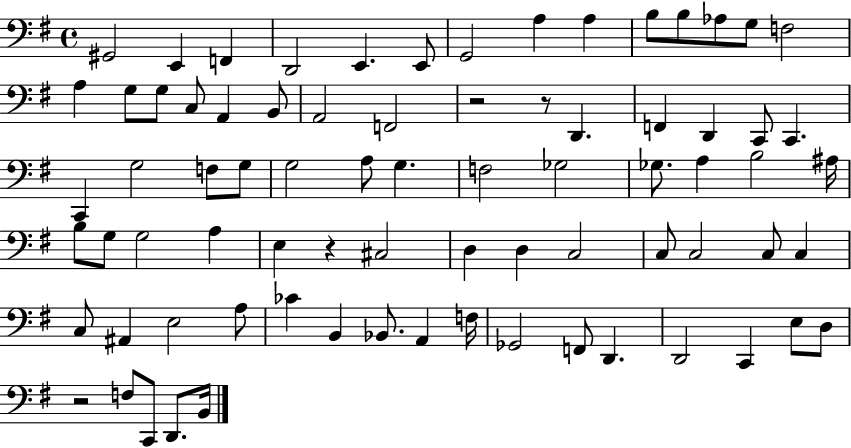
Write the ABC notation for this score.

X:1
T:
M:C
L:1/8
K:G clef=bass
^G,,4 E,,2 =F,,2 | D,,4 E,,3 E,, | G,,4 A,2 A,2 | B, B, _A, G, =F,4 |
A,2 G, G, C, A,,2 B,, | A,,4 =F,,4 | z4 z D,,3 | =F,,2 D,,2 C,, C,,3 |
C,,2 G,4 =F, G, | G,4 A, G,3 | =F,4 _G,4 | _G,3/2 A,2 B,4 ^A,/2 |
B, G, G,4 A,2 | E,2 z2 ^C,4 | D,2 D,2 C,4 | C, C,4 C, C,2 |
C, ^A,,2 E,4 =A, | _C2 B,,2 _B,,3/2 A,,2 =F,/2 | _G,,4 =F,, D,,3 | D,,4 C,,2 E, D, |
z4 =F, C,, D,,3/2 B,,/2 |]